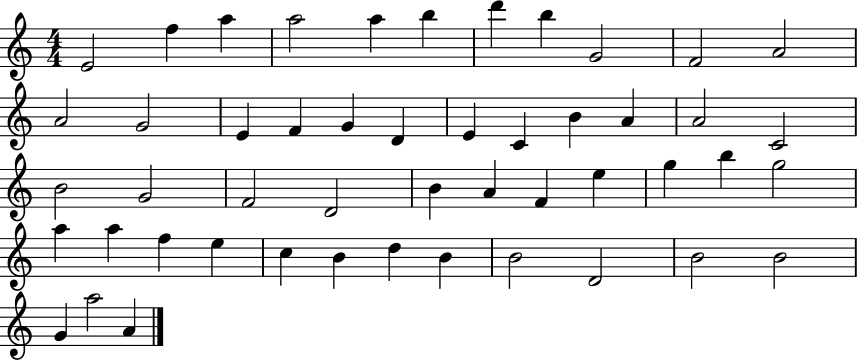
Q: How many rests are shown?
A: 0